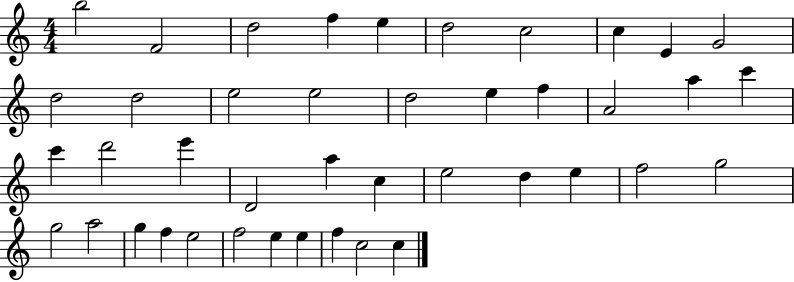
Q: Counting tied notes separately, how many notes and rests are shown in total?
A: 42